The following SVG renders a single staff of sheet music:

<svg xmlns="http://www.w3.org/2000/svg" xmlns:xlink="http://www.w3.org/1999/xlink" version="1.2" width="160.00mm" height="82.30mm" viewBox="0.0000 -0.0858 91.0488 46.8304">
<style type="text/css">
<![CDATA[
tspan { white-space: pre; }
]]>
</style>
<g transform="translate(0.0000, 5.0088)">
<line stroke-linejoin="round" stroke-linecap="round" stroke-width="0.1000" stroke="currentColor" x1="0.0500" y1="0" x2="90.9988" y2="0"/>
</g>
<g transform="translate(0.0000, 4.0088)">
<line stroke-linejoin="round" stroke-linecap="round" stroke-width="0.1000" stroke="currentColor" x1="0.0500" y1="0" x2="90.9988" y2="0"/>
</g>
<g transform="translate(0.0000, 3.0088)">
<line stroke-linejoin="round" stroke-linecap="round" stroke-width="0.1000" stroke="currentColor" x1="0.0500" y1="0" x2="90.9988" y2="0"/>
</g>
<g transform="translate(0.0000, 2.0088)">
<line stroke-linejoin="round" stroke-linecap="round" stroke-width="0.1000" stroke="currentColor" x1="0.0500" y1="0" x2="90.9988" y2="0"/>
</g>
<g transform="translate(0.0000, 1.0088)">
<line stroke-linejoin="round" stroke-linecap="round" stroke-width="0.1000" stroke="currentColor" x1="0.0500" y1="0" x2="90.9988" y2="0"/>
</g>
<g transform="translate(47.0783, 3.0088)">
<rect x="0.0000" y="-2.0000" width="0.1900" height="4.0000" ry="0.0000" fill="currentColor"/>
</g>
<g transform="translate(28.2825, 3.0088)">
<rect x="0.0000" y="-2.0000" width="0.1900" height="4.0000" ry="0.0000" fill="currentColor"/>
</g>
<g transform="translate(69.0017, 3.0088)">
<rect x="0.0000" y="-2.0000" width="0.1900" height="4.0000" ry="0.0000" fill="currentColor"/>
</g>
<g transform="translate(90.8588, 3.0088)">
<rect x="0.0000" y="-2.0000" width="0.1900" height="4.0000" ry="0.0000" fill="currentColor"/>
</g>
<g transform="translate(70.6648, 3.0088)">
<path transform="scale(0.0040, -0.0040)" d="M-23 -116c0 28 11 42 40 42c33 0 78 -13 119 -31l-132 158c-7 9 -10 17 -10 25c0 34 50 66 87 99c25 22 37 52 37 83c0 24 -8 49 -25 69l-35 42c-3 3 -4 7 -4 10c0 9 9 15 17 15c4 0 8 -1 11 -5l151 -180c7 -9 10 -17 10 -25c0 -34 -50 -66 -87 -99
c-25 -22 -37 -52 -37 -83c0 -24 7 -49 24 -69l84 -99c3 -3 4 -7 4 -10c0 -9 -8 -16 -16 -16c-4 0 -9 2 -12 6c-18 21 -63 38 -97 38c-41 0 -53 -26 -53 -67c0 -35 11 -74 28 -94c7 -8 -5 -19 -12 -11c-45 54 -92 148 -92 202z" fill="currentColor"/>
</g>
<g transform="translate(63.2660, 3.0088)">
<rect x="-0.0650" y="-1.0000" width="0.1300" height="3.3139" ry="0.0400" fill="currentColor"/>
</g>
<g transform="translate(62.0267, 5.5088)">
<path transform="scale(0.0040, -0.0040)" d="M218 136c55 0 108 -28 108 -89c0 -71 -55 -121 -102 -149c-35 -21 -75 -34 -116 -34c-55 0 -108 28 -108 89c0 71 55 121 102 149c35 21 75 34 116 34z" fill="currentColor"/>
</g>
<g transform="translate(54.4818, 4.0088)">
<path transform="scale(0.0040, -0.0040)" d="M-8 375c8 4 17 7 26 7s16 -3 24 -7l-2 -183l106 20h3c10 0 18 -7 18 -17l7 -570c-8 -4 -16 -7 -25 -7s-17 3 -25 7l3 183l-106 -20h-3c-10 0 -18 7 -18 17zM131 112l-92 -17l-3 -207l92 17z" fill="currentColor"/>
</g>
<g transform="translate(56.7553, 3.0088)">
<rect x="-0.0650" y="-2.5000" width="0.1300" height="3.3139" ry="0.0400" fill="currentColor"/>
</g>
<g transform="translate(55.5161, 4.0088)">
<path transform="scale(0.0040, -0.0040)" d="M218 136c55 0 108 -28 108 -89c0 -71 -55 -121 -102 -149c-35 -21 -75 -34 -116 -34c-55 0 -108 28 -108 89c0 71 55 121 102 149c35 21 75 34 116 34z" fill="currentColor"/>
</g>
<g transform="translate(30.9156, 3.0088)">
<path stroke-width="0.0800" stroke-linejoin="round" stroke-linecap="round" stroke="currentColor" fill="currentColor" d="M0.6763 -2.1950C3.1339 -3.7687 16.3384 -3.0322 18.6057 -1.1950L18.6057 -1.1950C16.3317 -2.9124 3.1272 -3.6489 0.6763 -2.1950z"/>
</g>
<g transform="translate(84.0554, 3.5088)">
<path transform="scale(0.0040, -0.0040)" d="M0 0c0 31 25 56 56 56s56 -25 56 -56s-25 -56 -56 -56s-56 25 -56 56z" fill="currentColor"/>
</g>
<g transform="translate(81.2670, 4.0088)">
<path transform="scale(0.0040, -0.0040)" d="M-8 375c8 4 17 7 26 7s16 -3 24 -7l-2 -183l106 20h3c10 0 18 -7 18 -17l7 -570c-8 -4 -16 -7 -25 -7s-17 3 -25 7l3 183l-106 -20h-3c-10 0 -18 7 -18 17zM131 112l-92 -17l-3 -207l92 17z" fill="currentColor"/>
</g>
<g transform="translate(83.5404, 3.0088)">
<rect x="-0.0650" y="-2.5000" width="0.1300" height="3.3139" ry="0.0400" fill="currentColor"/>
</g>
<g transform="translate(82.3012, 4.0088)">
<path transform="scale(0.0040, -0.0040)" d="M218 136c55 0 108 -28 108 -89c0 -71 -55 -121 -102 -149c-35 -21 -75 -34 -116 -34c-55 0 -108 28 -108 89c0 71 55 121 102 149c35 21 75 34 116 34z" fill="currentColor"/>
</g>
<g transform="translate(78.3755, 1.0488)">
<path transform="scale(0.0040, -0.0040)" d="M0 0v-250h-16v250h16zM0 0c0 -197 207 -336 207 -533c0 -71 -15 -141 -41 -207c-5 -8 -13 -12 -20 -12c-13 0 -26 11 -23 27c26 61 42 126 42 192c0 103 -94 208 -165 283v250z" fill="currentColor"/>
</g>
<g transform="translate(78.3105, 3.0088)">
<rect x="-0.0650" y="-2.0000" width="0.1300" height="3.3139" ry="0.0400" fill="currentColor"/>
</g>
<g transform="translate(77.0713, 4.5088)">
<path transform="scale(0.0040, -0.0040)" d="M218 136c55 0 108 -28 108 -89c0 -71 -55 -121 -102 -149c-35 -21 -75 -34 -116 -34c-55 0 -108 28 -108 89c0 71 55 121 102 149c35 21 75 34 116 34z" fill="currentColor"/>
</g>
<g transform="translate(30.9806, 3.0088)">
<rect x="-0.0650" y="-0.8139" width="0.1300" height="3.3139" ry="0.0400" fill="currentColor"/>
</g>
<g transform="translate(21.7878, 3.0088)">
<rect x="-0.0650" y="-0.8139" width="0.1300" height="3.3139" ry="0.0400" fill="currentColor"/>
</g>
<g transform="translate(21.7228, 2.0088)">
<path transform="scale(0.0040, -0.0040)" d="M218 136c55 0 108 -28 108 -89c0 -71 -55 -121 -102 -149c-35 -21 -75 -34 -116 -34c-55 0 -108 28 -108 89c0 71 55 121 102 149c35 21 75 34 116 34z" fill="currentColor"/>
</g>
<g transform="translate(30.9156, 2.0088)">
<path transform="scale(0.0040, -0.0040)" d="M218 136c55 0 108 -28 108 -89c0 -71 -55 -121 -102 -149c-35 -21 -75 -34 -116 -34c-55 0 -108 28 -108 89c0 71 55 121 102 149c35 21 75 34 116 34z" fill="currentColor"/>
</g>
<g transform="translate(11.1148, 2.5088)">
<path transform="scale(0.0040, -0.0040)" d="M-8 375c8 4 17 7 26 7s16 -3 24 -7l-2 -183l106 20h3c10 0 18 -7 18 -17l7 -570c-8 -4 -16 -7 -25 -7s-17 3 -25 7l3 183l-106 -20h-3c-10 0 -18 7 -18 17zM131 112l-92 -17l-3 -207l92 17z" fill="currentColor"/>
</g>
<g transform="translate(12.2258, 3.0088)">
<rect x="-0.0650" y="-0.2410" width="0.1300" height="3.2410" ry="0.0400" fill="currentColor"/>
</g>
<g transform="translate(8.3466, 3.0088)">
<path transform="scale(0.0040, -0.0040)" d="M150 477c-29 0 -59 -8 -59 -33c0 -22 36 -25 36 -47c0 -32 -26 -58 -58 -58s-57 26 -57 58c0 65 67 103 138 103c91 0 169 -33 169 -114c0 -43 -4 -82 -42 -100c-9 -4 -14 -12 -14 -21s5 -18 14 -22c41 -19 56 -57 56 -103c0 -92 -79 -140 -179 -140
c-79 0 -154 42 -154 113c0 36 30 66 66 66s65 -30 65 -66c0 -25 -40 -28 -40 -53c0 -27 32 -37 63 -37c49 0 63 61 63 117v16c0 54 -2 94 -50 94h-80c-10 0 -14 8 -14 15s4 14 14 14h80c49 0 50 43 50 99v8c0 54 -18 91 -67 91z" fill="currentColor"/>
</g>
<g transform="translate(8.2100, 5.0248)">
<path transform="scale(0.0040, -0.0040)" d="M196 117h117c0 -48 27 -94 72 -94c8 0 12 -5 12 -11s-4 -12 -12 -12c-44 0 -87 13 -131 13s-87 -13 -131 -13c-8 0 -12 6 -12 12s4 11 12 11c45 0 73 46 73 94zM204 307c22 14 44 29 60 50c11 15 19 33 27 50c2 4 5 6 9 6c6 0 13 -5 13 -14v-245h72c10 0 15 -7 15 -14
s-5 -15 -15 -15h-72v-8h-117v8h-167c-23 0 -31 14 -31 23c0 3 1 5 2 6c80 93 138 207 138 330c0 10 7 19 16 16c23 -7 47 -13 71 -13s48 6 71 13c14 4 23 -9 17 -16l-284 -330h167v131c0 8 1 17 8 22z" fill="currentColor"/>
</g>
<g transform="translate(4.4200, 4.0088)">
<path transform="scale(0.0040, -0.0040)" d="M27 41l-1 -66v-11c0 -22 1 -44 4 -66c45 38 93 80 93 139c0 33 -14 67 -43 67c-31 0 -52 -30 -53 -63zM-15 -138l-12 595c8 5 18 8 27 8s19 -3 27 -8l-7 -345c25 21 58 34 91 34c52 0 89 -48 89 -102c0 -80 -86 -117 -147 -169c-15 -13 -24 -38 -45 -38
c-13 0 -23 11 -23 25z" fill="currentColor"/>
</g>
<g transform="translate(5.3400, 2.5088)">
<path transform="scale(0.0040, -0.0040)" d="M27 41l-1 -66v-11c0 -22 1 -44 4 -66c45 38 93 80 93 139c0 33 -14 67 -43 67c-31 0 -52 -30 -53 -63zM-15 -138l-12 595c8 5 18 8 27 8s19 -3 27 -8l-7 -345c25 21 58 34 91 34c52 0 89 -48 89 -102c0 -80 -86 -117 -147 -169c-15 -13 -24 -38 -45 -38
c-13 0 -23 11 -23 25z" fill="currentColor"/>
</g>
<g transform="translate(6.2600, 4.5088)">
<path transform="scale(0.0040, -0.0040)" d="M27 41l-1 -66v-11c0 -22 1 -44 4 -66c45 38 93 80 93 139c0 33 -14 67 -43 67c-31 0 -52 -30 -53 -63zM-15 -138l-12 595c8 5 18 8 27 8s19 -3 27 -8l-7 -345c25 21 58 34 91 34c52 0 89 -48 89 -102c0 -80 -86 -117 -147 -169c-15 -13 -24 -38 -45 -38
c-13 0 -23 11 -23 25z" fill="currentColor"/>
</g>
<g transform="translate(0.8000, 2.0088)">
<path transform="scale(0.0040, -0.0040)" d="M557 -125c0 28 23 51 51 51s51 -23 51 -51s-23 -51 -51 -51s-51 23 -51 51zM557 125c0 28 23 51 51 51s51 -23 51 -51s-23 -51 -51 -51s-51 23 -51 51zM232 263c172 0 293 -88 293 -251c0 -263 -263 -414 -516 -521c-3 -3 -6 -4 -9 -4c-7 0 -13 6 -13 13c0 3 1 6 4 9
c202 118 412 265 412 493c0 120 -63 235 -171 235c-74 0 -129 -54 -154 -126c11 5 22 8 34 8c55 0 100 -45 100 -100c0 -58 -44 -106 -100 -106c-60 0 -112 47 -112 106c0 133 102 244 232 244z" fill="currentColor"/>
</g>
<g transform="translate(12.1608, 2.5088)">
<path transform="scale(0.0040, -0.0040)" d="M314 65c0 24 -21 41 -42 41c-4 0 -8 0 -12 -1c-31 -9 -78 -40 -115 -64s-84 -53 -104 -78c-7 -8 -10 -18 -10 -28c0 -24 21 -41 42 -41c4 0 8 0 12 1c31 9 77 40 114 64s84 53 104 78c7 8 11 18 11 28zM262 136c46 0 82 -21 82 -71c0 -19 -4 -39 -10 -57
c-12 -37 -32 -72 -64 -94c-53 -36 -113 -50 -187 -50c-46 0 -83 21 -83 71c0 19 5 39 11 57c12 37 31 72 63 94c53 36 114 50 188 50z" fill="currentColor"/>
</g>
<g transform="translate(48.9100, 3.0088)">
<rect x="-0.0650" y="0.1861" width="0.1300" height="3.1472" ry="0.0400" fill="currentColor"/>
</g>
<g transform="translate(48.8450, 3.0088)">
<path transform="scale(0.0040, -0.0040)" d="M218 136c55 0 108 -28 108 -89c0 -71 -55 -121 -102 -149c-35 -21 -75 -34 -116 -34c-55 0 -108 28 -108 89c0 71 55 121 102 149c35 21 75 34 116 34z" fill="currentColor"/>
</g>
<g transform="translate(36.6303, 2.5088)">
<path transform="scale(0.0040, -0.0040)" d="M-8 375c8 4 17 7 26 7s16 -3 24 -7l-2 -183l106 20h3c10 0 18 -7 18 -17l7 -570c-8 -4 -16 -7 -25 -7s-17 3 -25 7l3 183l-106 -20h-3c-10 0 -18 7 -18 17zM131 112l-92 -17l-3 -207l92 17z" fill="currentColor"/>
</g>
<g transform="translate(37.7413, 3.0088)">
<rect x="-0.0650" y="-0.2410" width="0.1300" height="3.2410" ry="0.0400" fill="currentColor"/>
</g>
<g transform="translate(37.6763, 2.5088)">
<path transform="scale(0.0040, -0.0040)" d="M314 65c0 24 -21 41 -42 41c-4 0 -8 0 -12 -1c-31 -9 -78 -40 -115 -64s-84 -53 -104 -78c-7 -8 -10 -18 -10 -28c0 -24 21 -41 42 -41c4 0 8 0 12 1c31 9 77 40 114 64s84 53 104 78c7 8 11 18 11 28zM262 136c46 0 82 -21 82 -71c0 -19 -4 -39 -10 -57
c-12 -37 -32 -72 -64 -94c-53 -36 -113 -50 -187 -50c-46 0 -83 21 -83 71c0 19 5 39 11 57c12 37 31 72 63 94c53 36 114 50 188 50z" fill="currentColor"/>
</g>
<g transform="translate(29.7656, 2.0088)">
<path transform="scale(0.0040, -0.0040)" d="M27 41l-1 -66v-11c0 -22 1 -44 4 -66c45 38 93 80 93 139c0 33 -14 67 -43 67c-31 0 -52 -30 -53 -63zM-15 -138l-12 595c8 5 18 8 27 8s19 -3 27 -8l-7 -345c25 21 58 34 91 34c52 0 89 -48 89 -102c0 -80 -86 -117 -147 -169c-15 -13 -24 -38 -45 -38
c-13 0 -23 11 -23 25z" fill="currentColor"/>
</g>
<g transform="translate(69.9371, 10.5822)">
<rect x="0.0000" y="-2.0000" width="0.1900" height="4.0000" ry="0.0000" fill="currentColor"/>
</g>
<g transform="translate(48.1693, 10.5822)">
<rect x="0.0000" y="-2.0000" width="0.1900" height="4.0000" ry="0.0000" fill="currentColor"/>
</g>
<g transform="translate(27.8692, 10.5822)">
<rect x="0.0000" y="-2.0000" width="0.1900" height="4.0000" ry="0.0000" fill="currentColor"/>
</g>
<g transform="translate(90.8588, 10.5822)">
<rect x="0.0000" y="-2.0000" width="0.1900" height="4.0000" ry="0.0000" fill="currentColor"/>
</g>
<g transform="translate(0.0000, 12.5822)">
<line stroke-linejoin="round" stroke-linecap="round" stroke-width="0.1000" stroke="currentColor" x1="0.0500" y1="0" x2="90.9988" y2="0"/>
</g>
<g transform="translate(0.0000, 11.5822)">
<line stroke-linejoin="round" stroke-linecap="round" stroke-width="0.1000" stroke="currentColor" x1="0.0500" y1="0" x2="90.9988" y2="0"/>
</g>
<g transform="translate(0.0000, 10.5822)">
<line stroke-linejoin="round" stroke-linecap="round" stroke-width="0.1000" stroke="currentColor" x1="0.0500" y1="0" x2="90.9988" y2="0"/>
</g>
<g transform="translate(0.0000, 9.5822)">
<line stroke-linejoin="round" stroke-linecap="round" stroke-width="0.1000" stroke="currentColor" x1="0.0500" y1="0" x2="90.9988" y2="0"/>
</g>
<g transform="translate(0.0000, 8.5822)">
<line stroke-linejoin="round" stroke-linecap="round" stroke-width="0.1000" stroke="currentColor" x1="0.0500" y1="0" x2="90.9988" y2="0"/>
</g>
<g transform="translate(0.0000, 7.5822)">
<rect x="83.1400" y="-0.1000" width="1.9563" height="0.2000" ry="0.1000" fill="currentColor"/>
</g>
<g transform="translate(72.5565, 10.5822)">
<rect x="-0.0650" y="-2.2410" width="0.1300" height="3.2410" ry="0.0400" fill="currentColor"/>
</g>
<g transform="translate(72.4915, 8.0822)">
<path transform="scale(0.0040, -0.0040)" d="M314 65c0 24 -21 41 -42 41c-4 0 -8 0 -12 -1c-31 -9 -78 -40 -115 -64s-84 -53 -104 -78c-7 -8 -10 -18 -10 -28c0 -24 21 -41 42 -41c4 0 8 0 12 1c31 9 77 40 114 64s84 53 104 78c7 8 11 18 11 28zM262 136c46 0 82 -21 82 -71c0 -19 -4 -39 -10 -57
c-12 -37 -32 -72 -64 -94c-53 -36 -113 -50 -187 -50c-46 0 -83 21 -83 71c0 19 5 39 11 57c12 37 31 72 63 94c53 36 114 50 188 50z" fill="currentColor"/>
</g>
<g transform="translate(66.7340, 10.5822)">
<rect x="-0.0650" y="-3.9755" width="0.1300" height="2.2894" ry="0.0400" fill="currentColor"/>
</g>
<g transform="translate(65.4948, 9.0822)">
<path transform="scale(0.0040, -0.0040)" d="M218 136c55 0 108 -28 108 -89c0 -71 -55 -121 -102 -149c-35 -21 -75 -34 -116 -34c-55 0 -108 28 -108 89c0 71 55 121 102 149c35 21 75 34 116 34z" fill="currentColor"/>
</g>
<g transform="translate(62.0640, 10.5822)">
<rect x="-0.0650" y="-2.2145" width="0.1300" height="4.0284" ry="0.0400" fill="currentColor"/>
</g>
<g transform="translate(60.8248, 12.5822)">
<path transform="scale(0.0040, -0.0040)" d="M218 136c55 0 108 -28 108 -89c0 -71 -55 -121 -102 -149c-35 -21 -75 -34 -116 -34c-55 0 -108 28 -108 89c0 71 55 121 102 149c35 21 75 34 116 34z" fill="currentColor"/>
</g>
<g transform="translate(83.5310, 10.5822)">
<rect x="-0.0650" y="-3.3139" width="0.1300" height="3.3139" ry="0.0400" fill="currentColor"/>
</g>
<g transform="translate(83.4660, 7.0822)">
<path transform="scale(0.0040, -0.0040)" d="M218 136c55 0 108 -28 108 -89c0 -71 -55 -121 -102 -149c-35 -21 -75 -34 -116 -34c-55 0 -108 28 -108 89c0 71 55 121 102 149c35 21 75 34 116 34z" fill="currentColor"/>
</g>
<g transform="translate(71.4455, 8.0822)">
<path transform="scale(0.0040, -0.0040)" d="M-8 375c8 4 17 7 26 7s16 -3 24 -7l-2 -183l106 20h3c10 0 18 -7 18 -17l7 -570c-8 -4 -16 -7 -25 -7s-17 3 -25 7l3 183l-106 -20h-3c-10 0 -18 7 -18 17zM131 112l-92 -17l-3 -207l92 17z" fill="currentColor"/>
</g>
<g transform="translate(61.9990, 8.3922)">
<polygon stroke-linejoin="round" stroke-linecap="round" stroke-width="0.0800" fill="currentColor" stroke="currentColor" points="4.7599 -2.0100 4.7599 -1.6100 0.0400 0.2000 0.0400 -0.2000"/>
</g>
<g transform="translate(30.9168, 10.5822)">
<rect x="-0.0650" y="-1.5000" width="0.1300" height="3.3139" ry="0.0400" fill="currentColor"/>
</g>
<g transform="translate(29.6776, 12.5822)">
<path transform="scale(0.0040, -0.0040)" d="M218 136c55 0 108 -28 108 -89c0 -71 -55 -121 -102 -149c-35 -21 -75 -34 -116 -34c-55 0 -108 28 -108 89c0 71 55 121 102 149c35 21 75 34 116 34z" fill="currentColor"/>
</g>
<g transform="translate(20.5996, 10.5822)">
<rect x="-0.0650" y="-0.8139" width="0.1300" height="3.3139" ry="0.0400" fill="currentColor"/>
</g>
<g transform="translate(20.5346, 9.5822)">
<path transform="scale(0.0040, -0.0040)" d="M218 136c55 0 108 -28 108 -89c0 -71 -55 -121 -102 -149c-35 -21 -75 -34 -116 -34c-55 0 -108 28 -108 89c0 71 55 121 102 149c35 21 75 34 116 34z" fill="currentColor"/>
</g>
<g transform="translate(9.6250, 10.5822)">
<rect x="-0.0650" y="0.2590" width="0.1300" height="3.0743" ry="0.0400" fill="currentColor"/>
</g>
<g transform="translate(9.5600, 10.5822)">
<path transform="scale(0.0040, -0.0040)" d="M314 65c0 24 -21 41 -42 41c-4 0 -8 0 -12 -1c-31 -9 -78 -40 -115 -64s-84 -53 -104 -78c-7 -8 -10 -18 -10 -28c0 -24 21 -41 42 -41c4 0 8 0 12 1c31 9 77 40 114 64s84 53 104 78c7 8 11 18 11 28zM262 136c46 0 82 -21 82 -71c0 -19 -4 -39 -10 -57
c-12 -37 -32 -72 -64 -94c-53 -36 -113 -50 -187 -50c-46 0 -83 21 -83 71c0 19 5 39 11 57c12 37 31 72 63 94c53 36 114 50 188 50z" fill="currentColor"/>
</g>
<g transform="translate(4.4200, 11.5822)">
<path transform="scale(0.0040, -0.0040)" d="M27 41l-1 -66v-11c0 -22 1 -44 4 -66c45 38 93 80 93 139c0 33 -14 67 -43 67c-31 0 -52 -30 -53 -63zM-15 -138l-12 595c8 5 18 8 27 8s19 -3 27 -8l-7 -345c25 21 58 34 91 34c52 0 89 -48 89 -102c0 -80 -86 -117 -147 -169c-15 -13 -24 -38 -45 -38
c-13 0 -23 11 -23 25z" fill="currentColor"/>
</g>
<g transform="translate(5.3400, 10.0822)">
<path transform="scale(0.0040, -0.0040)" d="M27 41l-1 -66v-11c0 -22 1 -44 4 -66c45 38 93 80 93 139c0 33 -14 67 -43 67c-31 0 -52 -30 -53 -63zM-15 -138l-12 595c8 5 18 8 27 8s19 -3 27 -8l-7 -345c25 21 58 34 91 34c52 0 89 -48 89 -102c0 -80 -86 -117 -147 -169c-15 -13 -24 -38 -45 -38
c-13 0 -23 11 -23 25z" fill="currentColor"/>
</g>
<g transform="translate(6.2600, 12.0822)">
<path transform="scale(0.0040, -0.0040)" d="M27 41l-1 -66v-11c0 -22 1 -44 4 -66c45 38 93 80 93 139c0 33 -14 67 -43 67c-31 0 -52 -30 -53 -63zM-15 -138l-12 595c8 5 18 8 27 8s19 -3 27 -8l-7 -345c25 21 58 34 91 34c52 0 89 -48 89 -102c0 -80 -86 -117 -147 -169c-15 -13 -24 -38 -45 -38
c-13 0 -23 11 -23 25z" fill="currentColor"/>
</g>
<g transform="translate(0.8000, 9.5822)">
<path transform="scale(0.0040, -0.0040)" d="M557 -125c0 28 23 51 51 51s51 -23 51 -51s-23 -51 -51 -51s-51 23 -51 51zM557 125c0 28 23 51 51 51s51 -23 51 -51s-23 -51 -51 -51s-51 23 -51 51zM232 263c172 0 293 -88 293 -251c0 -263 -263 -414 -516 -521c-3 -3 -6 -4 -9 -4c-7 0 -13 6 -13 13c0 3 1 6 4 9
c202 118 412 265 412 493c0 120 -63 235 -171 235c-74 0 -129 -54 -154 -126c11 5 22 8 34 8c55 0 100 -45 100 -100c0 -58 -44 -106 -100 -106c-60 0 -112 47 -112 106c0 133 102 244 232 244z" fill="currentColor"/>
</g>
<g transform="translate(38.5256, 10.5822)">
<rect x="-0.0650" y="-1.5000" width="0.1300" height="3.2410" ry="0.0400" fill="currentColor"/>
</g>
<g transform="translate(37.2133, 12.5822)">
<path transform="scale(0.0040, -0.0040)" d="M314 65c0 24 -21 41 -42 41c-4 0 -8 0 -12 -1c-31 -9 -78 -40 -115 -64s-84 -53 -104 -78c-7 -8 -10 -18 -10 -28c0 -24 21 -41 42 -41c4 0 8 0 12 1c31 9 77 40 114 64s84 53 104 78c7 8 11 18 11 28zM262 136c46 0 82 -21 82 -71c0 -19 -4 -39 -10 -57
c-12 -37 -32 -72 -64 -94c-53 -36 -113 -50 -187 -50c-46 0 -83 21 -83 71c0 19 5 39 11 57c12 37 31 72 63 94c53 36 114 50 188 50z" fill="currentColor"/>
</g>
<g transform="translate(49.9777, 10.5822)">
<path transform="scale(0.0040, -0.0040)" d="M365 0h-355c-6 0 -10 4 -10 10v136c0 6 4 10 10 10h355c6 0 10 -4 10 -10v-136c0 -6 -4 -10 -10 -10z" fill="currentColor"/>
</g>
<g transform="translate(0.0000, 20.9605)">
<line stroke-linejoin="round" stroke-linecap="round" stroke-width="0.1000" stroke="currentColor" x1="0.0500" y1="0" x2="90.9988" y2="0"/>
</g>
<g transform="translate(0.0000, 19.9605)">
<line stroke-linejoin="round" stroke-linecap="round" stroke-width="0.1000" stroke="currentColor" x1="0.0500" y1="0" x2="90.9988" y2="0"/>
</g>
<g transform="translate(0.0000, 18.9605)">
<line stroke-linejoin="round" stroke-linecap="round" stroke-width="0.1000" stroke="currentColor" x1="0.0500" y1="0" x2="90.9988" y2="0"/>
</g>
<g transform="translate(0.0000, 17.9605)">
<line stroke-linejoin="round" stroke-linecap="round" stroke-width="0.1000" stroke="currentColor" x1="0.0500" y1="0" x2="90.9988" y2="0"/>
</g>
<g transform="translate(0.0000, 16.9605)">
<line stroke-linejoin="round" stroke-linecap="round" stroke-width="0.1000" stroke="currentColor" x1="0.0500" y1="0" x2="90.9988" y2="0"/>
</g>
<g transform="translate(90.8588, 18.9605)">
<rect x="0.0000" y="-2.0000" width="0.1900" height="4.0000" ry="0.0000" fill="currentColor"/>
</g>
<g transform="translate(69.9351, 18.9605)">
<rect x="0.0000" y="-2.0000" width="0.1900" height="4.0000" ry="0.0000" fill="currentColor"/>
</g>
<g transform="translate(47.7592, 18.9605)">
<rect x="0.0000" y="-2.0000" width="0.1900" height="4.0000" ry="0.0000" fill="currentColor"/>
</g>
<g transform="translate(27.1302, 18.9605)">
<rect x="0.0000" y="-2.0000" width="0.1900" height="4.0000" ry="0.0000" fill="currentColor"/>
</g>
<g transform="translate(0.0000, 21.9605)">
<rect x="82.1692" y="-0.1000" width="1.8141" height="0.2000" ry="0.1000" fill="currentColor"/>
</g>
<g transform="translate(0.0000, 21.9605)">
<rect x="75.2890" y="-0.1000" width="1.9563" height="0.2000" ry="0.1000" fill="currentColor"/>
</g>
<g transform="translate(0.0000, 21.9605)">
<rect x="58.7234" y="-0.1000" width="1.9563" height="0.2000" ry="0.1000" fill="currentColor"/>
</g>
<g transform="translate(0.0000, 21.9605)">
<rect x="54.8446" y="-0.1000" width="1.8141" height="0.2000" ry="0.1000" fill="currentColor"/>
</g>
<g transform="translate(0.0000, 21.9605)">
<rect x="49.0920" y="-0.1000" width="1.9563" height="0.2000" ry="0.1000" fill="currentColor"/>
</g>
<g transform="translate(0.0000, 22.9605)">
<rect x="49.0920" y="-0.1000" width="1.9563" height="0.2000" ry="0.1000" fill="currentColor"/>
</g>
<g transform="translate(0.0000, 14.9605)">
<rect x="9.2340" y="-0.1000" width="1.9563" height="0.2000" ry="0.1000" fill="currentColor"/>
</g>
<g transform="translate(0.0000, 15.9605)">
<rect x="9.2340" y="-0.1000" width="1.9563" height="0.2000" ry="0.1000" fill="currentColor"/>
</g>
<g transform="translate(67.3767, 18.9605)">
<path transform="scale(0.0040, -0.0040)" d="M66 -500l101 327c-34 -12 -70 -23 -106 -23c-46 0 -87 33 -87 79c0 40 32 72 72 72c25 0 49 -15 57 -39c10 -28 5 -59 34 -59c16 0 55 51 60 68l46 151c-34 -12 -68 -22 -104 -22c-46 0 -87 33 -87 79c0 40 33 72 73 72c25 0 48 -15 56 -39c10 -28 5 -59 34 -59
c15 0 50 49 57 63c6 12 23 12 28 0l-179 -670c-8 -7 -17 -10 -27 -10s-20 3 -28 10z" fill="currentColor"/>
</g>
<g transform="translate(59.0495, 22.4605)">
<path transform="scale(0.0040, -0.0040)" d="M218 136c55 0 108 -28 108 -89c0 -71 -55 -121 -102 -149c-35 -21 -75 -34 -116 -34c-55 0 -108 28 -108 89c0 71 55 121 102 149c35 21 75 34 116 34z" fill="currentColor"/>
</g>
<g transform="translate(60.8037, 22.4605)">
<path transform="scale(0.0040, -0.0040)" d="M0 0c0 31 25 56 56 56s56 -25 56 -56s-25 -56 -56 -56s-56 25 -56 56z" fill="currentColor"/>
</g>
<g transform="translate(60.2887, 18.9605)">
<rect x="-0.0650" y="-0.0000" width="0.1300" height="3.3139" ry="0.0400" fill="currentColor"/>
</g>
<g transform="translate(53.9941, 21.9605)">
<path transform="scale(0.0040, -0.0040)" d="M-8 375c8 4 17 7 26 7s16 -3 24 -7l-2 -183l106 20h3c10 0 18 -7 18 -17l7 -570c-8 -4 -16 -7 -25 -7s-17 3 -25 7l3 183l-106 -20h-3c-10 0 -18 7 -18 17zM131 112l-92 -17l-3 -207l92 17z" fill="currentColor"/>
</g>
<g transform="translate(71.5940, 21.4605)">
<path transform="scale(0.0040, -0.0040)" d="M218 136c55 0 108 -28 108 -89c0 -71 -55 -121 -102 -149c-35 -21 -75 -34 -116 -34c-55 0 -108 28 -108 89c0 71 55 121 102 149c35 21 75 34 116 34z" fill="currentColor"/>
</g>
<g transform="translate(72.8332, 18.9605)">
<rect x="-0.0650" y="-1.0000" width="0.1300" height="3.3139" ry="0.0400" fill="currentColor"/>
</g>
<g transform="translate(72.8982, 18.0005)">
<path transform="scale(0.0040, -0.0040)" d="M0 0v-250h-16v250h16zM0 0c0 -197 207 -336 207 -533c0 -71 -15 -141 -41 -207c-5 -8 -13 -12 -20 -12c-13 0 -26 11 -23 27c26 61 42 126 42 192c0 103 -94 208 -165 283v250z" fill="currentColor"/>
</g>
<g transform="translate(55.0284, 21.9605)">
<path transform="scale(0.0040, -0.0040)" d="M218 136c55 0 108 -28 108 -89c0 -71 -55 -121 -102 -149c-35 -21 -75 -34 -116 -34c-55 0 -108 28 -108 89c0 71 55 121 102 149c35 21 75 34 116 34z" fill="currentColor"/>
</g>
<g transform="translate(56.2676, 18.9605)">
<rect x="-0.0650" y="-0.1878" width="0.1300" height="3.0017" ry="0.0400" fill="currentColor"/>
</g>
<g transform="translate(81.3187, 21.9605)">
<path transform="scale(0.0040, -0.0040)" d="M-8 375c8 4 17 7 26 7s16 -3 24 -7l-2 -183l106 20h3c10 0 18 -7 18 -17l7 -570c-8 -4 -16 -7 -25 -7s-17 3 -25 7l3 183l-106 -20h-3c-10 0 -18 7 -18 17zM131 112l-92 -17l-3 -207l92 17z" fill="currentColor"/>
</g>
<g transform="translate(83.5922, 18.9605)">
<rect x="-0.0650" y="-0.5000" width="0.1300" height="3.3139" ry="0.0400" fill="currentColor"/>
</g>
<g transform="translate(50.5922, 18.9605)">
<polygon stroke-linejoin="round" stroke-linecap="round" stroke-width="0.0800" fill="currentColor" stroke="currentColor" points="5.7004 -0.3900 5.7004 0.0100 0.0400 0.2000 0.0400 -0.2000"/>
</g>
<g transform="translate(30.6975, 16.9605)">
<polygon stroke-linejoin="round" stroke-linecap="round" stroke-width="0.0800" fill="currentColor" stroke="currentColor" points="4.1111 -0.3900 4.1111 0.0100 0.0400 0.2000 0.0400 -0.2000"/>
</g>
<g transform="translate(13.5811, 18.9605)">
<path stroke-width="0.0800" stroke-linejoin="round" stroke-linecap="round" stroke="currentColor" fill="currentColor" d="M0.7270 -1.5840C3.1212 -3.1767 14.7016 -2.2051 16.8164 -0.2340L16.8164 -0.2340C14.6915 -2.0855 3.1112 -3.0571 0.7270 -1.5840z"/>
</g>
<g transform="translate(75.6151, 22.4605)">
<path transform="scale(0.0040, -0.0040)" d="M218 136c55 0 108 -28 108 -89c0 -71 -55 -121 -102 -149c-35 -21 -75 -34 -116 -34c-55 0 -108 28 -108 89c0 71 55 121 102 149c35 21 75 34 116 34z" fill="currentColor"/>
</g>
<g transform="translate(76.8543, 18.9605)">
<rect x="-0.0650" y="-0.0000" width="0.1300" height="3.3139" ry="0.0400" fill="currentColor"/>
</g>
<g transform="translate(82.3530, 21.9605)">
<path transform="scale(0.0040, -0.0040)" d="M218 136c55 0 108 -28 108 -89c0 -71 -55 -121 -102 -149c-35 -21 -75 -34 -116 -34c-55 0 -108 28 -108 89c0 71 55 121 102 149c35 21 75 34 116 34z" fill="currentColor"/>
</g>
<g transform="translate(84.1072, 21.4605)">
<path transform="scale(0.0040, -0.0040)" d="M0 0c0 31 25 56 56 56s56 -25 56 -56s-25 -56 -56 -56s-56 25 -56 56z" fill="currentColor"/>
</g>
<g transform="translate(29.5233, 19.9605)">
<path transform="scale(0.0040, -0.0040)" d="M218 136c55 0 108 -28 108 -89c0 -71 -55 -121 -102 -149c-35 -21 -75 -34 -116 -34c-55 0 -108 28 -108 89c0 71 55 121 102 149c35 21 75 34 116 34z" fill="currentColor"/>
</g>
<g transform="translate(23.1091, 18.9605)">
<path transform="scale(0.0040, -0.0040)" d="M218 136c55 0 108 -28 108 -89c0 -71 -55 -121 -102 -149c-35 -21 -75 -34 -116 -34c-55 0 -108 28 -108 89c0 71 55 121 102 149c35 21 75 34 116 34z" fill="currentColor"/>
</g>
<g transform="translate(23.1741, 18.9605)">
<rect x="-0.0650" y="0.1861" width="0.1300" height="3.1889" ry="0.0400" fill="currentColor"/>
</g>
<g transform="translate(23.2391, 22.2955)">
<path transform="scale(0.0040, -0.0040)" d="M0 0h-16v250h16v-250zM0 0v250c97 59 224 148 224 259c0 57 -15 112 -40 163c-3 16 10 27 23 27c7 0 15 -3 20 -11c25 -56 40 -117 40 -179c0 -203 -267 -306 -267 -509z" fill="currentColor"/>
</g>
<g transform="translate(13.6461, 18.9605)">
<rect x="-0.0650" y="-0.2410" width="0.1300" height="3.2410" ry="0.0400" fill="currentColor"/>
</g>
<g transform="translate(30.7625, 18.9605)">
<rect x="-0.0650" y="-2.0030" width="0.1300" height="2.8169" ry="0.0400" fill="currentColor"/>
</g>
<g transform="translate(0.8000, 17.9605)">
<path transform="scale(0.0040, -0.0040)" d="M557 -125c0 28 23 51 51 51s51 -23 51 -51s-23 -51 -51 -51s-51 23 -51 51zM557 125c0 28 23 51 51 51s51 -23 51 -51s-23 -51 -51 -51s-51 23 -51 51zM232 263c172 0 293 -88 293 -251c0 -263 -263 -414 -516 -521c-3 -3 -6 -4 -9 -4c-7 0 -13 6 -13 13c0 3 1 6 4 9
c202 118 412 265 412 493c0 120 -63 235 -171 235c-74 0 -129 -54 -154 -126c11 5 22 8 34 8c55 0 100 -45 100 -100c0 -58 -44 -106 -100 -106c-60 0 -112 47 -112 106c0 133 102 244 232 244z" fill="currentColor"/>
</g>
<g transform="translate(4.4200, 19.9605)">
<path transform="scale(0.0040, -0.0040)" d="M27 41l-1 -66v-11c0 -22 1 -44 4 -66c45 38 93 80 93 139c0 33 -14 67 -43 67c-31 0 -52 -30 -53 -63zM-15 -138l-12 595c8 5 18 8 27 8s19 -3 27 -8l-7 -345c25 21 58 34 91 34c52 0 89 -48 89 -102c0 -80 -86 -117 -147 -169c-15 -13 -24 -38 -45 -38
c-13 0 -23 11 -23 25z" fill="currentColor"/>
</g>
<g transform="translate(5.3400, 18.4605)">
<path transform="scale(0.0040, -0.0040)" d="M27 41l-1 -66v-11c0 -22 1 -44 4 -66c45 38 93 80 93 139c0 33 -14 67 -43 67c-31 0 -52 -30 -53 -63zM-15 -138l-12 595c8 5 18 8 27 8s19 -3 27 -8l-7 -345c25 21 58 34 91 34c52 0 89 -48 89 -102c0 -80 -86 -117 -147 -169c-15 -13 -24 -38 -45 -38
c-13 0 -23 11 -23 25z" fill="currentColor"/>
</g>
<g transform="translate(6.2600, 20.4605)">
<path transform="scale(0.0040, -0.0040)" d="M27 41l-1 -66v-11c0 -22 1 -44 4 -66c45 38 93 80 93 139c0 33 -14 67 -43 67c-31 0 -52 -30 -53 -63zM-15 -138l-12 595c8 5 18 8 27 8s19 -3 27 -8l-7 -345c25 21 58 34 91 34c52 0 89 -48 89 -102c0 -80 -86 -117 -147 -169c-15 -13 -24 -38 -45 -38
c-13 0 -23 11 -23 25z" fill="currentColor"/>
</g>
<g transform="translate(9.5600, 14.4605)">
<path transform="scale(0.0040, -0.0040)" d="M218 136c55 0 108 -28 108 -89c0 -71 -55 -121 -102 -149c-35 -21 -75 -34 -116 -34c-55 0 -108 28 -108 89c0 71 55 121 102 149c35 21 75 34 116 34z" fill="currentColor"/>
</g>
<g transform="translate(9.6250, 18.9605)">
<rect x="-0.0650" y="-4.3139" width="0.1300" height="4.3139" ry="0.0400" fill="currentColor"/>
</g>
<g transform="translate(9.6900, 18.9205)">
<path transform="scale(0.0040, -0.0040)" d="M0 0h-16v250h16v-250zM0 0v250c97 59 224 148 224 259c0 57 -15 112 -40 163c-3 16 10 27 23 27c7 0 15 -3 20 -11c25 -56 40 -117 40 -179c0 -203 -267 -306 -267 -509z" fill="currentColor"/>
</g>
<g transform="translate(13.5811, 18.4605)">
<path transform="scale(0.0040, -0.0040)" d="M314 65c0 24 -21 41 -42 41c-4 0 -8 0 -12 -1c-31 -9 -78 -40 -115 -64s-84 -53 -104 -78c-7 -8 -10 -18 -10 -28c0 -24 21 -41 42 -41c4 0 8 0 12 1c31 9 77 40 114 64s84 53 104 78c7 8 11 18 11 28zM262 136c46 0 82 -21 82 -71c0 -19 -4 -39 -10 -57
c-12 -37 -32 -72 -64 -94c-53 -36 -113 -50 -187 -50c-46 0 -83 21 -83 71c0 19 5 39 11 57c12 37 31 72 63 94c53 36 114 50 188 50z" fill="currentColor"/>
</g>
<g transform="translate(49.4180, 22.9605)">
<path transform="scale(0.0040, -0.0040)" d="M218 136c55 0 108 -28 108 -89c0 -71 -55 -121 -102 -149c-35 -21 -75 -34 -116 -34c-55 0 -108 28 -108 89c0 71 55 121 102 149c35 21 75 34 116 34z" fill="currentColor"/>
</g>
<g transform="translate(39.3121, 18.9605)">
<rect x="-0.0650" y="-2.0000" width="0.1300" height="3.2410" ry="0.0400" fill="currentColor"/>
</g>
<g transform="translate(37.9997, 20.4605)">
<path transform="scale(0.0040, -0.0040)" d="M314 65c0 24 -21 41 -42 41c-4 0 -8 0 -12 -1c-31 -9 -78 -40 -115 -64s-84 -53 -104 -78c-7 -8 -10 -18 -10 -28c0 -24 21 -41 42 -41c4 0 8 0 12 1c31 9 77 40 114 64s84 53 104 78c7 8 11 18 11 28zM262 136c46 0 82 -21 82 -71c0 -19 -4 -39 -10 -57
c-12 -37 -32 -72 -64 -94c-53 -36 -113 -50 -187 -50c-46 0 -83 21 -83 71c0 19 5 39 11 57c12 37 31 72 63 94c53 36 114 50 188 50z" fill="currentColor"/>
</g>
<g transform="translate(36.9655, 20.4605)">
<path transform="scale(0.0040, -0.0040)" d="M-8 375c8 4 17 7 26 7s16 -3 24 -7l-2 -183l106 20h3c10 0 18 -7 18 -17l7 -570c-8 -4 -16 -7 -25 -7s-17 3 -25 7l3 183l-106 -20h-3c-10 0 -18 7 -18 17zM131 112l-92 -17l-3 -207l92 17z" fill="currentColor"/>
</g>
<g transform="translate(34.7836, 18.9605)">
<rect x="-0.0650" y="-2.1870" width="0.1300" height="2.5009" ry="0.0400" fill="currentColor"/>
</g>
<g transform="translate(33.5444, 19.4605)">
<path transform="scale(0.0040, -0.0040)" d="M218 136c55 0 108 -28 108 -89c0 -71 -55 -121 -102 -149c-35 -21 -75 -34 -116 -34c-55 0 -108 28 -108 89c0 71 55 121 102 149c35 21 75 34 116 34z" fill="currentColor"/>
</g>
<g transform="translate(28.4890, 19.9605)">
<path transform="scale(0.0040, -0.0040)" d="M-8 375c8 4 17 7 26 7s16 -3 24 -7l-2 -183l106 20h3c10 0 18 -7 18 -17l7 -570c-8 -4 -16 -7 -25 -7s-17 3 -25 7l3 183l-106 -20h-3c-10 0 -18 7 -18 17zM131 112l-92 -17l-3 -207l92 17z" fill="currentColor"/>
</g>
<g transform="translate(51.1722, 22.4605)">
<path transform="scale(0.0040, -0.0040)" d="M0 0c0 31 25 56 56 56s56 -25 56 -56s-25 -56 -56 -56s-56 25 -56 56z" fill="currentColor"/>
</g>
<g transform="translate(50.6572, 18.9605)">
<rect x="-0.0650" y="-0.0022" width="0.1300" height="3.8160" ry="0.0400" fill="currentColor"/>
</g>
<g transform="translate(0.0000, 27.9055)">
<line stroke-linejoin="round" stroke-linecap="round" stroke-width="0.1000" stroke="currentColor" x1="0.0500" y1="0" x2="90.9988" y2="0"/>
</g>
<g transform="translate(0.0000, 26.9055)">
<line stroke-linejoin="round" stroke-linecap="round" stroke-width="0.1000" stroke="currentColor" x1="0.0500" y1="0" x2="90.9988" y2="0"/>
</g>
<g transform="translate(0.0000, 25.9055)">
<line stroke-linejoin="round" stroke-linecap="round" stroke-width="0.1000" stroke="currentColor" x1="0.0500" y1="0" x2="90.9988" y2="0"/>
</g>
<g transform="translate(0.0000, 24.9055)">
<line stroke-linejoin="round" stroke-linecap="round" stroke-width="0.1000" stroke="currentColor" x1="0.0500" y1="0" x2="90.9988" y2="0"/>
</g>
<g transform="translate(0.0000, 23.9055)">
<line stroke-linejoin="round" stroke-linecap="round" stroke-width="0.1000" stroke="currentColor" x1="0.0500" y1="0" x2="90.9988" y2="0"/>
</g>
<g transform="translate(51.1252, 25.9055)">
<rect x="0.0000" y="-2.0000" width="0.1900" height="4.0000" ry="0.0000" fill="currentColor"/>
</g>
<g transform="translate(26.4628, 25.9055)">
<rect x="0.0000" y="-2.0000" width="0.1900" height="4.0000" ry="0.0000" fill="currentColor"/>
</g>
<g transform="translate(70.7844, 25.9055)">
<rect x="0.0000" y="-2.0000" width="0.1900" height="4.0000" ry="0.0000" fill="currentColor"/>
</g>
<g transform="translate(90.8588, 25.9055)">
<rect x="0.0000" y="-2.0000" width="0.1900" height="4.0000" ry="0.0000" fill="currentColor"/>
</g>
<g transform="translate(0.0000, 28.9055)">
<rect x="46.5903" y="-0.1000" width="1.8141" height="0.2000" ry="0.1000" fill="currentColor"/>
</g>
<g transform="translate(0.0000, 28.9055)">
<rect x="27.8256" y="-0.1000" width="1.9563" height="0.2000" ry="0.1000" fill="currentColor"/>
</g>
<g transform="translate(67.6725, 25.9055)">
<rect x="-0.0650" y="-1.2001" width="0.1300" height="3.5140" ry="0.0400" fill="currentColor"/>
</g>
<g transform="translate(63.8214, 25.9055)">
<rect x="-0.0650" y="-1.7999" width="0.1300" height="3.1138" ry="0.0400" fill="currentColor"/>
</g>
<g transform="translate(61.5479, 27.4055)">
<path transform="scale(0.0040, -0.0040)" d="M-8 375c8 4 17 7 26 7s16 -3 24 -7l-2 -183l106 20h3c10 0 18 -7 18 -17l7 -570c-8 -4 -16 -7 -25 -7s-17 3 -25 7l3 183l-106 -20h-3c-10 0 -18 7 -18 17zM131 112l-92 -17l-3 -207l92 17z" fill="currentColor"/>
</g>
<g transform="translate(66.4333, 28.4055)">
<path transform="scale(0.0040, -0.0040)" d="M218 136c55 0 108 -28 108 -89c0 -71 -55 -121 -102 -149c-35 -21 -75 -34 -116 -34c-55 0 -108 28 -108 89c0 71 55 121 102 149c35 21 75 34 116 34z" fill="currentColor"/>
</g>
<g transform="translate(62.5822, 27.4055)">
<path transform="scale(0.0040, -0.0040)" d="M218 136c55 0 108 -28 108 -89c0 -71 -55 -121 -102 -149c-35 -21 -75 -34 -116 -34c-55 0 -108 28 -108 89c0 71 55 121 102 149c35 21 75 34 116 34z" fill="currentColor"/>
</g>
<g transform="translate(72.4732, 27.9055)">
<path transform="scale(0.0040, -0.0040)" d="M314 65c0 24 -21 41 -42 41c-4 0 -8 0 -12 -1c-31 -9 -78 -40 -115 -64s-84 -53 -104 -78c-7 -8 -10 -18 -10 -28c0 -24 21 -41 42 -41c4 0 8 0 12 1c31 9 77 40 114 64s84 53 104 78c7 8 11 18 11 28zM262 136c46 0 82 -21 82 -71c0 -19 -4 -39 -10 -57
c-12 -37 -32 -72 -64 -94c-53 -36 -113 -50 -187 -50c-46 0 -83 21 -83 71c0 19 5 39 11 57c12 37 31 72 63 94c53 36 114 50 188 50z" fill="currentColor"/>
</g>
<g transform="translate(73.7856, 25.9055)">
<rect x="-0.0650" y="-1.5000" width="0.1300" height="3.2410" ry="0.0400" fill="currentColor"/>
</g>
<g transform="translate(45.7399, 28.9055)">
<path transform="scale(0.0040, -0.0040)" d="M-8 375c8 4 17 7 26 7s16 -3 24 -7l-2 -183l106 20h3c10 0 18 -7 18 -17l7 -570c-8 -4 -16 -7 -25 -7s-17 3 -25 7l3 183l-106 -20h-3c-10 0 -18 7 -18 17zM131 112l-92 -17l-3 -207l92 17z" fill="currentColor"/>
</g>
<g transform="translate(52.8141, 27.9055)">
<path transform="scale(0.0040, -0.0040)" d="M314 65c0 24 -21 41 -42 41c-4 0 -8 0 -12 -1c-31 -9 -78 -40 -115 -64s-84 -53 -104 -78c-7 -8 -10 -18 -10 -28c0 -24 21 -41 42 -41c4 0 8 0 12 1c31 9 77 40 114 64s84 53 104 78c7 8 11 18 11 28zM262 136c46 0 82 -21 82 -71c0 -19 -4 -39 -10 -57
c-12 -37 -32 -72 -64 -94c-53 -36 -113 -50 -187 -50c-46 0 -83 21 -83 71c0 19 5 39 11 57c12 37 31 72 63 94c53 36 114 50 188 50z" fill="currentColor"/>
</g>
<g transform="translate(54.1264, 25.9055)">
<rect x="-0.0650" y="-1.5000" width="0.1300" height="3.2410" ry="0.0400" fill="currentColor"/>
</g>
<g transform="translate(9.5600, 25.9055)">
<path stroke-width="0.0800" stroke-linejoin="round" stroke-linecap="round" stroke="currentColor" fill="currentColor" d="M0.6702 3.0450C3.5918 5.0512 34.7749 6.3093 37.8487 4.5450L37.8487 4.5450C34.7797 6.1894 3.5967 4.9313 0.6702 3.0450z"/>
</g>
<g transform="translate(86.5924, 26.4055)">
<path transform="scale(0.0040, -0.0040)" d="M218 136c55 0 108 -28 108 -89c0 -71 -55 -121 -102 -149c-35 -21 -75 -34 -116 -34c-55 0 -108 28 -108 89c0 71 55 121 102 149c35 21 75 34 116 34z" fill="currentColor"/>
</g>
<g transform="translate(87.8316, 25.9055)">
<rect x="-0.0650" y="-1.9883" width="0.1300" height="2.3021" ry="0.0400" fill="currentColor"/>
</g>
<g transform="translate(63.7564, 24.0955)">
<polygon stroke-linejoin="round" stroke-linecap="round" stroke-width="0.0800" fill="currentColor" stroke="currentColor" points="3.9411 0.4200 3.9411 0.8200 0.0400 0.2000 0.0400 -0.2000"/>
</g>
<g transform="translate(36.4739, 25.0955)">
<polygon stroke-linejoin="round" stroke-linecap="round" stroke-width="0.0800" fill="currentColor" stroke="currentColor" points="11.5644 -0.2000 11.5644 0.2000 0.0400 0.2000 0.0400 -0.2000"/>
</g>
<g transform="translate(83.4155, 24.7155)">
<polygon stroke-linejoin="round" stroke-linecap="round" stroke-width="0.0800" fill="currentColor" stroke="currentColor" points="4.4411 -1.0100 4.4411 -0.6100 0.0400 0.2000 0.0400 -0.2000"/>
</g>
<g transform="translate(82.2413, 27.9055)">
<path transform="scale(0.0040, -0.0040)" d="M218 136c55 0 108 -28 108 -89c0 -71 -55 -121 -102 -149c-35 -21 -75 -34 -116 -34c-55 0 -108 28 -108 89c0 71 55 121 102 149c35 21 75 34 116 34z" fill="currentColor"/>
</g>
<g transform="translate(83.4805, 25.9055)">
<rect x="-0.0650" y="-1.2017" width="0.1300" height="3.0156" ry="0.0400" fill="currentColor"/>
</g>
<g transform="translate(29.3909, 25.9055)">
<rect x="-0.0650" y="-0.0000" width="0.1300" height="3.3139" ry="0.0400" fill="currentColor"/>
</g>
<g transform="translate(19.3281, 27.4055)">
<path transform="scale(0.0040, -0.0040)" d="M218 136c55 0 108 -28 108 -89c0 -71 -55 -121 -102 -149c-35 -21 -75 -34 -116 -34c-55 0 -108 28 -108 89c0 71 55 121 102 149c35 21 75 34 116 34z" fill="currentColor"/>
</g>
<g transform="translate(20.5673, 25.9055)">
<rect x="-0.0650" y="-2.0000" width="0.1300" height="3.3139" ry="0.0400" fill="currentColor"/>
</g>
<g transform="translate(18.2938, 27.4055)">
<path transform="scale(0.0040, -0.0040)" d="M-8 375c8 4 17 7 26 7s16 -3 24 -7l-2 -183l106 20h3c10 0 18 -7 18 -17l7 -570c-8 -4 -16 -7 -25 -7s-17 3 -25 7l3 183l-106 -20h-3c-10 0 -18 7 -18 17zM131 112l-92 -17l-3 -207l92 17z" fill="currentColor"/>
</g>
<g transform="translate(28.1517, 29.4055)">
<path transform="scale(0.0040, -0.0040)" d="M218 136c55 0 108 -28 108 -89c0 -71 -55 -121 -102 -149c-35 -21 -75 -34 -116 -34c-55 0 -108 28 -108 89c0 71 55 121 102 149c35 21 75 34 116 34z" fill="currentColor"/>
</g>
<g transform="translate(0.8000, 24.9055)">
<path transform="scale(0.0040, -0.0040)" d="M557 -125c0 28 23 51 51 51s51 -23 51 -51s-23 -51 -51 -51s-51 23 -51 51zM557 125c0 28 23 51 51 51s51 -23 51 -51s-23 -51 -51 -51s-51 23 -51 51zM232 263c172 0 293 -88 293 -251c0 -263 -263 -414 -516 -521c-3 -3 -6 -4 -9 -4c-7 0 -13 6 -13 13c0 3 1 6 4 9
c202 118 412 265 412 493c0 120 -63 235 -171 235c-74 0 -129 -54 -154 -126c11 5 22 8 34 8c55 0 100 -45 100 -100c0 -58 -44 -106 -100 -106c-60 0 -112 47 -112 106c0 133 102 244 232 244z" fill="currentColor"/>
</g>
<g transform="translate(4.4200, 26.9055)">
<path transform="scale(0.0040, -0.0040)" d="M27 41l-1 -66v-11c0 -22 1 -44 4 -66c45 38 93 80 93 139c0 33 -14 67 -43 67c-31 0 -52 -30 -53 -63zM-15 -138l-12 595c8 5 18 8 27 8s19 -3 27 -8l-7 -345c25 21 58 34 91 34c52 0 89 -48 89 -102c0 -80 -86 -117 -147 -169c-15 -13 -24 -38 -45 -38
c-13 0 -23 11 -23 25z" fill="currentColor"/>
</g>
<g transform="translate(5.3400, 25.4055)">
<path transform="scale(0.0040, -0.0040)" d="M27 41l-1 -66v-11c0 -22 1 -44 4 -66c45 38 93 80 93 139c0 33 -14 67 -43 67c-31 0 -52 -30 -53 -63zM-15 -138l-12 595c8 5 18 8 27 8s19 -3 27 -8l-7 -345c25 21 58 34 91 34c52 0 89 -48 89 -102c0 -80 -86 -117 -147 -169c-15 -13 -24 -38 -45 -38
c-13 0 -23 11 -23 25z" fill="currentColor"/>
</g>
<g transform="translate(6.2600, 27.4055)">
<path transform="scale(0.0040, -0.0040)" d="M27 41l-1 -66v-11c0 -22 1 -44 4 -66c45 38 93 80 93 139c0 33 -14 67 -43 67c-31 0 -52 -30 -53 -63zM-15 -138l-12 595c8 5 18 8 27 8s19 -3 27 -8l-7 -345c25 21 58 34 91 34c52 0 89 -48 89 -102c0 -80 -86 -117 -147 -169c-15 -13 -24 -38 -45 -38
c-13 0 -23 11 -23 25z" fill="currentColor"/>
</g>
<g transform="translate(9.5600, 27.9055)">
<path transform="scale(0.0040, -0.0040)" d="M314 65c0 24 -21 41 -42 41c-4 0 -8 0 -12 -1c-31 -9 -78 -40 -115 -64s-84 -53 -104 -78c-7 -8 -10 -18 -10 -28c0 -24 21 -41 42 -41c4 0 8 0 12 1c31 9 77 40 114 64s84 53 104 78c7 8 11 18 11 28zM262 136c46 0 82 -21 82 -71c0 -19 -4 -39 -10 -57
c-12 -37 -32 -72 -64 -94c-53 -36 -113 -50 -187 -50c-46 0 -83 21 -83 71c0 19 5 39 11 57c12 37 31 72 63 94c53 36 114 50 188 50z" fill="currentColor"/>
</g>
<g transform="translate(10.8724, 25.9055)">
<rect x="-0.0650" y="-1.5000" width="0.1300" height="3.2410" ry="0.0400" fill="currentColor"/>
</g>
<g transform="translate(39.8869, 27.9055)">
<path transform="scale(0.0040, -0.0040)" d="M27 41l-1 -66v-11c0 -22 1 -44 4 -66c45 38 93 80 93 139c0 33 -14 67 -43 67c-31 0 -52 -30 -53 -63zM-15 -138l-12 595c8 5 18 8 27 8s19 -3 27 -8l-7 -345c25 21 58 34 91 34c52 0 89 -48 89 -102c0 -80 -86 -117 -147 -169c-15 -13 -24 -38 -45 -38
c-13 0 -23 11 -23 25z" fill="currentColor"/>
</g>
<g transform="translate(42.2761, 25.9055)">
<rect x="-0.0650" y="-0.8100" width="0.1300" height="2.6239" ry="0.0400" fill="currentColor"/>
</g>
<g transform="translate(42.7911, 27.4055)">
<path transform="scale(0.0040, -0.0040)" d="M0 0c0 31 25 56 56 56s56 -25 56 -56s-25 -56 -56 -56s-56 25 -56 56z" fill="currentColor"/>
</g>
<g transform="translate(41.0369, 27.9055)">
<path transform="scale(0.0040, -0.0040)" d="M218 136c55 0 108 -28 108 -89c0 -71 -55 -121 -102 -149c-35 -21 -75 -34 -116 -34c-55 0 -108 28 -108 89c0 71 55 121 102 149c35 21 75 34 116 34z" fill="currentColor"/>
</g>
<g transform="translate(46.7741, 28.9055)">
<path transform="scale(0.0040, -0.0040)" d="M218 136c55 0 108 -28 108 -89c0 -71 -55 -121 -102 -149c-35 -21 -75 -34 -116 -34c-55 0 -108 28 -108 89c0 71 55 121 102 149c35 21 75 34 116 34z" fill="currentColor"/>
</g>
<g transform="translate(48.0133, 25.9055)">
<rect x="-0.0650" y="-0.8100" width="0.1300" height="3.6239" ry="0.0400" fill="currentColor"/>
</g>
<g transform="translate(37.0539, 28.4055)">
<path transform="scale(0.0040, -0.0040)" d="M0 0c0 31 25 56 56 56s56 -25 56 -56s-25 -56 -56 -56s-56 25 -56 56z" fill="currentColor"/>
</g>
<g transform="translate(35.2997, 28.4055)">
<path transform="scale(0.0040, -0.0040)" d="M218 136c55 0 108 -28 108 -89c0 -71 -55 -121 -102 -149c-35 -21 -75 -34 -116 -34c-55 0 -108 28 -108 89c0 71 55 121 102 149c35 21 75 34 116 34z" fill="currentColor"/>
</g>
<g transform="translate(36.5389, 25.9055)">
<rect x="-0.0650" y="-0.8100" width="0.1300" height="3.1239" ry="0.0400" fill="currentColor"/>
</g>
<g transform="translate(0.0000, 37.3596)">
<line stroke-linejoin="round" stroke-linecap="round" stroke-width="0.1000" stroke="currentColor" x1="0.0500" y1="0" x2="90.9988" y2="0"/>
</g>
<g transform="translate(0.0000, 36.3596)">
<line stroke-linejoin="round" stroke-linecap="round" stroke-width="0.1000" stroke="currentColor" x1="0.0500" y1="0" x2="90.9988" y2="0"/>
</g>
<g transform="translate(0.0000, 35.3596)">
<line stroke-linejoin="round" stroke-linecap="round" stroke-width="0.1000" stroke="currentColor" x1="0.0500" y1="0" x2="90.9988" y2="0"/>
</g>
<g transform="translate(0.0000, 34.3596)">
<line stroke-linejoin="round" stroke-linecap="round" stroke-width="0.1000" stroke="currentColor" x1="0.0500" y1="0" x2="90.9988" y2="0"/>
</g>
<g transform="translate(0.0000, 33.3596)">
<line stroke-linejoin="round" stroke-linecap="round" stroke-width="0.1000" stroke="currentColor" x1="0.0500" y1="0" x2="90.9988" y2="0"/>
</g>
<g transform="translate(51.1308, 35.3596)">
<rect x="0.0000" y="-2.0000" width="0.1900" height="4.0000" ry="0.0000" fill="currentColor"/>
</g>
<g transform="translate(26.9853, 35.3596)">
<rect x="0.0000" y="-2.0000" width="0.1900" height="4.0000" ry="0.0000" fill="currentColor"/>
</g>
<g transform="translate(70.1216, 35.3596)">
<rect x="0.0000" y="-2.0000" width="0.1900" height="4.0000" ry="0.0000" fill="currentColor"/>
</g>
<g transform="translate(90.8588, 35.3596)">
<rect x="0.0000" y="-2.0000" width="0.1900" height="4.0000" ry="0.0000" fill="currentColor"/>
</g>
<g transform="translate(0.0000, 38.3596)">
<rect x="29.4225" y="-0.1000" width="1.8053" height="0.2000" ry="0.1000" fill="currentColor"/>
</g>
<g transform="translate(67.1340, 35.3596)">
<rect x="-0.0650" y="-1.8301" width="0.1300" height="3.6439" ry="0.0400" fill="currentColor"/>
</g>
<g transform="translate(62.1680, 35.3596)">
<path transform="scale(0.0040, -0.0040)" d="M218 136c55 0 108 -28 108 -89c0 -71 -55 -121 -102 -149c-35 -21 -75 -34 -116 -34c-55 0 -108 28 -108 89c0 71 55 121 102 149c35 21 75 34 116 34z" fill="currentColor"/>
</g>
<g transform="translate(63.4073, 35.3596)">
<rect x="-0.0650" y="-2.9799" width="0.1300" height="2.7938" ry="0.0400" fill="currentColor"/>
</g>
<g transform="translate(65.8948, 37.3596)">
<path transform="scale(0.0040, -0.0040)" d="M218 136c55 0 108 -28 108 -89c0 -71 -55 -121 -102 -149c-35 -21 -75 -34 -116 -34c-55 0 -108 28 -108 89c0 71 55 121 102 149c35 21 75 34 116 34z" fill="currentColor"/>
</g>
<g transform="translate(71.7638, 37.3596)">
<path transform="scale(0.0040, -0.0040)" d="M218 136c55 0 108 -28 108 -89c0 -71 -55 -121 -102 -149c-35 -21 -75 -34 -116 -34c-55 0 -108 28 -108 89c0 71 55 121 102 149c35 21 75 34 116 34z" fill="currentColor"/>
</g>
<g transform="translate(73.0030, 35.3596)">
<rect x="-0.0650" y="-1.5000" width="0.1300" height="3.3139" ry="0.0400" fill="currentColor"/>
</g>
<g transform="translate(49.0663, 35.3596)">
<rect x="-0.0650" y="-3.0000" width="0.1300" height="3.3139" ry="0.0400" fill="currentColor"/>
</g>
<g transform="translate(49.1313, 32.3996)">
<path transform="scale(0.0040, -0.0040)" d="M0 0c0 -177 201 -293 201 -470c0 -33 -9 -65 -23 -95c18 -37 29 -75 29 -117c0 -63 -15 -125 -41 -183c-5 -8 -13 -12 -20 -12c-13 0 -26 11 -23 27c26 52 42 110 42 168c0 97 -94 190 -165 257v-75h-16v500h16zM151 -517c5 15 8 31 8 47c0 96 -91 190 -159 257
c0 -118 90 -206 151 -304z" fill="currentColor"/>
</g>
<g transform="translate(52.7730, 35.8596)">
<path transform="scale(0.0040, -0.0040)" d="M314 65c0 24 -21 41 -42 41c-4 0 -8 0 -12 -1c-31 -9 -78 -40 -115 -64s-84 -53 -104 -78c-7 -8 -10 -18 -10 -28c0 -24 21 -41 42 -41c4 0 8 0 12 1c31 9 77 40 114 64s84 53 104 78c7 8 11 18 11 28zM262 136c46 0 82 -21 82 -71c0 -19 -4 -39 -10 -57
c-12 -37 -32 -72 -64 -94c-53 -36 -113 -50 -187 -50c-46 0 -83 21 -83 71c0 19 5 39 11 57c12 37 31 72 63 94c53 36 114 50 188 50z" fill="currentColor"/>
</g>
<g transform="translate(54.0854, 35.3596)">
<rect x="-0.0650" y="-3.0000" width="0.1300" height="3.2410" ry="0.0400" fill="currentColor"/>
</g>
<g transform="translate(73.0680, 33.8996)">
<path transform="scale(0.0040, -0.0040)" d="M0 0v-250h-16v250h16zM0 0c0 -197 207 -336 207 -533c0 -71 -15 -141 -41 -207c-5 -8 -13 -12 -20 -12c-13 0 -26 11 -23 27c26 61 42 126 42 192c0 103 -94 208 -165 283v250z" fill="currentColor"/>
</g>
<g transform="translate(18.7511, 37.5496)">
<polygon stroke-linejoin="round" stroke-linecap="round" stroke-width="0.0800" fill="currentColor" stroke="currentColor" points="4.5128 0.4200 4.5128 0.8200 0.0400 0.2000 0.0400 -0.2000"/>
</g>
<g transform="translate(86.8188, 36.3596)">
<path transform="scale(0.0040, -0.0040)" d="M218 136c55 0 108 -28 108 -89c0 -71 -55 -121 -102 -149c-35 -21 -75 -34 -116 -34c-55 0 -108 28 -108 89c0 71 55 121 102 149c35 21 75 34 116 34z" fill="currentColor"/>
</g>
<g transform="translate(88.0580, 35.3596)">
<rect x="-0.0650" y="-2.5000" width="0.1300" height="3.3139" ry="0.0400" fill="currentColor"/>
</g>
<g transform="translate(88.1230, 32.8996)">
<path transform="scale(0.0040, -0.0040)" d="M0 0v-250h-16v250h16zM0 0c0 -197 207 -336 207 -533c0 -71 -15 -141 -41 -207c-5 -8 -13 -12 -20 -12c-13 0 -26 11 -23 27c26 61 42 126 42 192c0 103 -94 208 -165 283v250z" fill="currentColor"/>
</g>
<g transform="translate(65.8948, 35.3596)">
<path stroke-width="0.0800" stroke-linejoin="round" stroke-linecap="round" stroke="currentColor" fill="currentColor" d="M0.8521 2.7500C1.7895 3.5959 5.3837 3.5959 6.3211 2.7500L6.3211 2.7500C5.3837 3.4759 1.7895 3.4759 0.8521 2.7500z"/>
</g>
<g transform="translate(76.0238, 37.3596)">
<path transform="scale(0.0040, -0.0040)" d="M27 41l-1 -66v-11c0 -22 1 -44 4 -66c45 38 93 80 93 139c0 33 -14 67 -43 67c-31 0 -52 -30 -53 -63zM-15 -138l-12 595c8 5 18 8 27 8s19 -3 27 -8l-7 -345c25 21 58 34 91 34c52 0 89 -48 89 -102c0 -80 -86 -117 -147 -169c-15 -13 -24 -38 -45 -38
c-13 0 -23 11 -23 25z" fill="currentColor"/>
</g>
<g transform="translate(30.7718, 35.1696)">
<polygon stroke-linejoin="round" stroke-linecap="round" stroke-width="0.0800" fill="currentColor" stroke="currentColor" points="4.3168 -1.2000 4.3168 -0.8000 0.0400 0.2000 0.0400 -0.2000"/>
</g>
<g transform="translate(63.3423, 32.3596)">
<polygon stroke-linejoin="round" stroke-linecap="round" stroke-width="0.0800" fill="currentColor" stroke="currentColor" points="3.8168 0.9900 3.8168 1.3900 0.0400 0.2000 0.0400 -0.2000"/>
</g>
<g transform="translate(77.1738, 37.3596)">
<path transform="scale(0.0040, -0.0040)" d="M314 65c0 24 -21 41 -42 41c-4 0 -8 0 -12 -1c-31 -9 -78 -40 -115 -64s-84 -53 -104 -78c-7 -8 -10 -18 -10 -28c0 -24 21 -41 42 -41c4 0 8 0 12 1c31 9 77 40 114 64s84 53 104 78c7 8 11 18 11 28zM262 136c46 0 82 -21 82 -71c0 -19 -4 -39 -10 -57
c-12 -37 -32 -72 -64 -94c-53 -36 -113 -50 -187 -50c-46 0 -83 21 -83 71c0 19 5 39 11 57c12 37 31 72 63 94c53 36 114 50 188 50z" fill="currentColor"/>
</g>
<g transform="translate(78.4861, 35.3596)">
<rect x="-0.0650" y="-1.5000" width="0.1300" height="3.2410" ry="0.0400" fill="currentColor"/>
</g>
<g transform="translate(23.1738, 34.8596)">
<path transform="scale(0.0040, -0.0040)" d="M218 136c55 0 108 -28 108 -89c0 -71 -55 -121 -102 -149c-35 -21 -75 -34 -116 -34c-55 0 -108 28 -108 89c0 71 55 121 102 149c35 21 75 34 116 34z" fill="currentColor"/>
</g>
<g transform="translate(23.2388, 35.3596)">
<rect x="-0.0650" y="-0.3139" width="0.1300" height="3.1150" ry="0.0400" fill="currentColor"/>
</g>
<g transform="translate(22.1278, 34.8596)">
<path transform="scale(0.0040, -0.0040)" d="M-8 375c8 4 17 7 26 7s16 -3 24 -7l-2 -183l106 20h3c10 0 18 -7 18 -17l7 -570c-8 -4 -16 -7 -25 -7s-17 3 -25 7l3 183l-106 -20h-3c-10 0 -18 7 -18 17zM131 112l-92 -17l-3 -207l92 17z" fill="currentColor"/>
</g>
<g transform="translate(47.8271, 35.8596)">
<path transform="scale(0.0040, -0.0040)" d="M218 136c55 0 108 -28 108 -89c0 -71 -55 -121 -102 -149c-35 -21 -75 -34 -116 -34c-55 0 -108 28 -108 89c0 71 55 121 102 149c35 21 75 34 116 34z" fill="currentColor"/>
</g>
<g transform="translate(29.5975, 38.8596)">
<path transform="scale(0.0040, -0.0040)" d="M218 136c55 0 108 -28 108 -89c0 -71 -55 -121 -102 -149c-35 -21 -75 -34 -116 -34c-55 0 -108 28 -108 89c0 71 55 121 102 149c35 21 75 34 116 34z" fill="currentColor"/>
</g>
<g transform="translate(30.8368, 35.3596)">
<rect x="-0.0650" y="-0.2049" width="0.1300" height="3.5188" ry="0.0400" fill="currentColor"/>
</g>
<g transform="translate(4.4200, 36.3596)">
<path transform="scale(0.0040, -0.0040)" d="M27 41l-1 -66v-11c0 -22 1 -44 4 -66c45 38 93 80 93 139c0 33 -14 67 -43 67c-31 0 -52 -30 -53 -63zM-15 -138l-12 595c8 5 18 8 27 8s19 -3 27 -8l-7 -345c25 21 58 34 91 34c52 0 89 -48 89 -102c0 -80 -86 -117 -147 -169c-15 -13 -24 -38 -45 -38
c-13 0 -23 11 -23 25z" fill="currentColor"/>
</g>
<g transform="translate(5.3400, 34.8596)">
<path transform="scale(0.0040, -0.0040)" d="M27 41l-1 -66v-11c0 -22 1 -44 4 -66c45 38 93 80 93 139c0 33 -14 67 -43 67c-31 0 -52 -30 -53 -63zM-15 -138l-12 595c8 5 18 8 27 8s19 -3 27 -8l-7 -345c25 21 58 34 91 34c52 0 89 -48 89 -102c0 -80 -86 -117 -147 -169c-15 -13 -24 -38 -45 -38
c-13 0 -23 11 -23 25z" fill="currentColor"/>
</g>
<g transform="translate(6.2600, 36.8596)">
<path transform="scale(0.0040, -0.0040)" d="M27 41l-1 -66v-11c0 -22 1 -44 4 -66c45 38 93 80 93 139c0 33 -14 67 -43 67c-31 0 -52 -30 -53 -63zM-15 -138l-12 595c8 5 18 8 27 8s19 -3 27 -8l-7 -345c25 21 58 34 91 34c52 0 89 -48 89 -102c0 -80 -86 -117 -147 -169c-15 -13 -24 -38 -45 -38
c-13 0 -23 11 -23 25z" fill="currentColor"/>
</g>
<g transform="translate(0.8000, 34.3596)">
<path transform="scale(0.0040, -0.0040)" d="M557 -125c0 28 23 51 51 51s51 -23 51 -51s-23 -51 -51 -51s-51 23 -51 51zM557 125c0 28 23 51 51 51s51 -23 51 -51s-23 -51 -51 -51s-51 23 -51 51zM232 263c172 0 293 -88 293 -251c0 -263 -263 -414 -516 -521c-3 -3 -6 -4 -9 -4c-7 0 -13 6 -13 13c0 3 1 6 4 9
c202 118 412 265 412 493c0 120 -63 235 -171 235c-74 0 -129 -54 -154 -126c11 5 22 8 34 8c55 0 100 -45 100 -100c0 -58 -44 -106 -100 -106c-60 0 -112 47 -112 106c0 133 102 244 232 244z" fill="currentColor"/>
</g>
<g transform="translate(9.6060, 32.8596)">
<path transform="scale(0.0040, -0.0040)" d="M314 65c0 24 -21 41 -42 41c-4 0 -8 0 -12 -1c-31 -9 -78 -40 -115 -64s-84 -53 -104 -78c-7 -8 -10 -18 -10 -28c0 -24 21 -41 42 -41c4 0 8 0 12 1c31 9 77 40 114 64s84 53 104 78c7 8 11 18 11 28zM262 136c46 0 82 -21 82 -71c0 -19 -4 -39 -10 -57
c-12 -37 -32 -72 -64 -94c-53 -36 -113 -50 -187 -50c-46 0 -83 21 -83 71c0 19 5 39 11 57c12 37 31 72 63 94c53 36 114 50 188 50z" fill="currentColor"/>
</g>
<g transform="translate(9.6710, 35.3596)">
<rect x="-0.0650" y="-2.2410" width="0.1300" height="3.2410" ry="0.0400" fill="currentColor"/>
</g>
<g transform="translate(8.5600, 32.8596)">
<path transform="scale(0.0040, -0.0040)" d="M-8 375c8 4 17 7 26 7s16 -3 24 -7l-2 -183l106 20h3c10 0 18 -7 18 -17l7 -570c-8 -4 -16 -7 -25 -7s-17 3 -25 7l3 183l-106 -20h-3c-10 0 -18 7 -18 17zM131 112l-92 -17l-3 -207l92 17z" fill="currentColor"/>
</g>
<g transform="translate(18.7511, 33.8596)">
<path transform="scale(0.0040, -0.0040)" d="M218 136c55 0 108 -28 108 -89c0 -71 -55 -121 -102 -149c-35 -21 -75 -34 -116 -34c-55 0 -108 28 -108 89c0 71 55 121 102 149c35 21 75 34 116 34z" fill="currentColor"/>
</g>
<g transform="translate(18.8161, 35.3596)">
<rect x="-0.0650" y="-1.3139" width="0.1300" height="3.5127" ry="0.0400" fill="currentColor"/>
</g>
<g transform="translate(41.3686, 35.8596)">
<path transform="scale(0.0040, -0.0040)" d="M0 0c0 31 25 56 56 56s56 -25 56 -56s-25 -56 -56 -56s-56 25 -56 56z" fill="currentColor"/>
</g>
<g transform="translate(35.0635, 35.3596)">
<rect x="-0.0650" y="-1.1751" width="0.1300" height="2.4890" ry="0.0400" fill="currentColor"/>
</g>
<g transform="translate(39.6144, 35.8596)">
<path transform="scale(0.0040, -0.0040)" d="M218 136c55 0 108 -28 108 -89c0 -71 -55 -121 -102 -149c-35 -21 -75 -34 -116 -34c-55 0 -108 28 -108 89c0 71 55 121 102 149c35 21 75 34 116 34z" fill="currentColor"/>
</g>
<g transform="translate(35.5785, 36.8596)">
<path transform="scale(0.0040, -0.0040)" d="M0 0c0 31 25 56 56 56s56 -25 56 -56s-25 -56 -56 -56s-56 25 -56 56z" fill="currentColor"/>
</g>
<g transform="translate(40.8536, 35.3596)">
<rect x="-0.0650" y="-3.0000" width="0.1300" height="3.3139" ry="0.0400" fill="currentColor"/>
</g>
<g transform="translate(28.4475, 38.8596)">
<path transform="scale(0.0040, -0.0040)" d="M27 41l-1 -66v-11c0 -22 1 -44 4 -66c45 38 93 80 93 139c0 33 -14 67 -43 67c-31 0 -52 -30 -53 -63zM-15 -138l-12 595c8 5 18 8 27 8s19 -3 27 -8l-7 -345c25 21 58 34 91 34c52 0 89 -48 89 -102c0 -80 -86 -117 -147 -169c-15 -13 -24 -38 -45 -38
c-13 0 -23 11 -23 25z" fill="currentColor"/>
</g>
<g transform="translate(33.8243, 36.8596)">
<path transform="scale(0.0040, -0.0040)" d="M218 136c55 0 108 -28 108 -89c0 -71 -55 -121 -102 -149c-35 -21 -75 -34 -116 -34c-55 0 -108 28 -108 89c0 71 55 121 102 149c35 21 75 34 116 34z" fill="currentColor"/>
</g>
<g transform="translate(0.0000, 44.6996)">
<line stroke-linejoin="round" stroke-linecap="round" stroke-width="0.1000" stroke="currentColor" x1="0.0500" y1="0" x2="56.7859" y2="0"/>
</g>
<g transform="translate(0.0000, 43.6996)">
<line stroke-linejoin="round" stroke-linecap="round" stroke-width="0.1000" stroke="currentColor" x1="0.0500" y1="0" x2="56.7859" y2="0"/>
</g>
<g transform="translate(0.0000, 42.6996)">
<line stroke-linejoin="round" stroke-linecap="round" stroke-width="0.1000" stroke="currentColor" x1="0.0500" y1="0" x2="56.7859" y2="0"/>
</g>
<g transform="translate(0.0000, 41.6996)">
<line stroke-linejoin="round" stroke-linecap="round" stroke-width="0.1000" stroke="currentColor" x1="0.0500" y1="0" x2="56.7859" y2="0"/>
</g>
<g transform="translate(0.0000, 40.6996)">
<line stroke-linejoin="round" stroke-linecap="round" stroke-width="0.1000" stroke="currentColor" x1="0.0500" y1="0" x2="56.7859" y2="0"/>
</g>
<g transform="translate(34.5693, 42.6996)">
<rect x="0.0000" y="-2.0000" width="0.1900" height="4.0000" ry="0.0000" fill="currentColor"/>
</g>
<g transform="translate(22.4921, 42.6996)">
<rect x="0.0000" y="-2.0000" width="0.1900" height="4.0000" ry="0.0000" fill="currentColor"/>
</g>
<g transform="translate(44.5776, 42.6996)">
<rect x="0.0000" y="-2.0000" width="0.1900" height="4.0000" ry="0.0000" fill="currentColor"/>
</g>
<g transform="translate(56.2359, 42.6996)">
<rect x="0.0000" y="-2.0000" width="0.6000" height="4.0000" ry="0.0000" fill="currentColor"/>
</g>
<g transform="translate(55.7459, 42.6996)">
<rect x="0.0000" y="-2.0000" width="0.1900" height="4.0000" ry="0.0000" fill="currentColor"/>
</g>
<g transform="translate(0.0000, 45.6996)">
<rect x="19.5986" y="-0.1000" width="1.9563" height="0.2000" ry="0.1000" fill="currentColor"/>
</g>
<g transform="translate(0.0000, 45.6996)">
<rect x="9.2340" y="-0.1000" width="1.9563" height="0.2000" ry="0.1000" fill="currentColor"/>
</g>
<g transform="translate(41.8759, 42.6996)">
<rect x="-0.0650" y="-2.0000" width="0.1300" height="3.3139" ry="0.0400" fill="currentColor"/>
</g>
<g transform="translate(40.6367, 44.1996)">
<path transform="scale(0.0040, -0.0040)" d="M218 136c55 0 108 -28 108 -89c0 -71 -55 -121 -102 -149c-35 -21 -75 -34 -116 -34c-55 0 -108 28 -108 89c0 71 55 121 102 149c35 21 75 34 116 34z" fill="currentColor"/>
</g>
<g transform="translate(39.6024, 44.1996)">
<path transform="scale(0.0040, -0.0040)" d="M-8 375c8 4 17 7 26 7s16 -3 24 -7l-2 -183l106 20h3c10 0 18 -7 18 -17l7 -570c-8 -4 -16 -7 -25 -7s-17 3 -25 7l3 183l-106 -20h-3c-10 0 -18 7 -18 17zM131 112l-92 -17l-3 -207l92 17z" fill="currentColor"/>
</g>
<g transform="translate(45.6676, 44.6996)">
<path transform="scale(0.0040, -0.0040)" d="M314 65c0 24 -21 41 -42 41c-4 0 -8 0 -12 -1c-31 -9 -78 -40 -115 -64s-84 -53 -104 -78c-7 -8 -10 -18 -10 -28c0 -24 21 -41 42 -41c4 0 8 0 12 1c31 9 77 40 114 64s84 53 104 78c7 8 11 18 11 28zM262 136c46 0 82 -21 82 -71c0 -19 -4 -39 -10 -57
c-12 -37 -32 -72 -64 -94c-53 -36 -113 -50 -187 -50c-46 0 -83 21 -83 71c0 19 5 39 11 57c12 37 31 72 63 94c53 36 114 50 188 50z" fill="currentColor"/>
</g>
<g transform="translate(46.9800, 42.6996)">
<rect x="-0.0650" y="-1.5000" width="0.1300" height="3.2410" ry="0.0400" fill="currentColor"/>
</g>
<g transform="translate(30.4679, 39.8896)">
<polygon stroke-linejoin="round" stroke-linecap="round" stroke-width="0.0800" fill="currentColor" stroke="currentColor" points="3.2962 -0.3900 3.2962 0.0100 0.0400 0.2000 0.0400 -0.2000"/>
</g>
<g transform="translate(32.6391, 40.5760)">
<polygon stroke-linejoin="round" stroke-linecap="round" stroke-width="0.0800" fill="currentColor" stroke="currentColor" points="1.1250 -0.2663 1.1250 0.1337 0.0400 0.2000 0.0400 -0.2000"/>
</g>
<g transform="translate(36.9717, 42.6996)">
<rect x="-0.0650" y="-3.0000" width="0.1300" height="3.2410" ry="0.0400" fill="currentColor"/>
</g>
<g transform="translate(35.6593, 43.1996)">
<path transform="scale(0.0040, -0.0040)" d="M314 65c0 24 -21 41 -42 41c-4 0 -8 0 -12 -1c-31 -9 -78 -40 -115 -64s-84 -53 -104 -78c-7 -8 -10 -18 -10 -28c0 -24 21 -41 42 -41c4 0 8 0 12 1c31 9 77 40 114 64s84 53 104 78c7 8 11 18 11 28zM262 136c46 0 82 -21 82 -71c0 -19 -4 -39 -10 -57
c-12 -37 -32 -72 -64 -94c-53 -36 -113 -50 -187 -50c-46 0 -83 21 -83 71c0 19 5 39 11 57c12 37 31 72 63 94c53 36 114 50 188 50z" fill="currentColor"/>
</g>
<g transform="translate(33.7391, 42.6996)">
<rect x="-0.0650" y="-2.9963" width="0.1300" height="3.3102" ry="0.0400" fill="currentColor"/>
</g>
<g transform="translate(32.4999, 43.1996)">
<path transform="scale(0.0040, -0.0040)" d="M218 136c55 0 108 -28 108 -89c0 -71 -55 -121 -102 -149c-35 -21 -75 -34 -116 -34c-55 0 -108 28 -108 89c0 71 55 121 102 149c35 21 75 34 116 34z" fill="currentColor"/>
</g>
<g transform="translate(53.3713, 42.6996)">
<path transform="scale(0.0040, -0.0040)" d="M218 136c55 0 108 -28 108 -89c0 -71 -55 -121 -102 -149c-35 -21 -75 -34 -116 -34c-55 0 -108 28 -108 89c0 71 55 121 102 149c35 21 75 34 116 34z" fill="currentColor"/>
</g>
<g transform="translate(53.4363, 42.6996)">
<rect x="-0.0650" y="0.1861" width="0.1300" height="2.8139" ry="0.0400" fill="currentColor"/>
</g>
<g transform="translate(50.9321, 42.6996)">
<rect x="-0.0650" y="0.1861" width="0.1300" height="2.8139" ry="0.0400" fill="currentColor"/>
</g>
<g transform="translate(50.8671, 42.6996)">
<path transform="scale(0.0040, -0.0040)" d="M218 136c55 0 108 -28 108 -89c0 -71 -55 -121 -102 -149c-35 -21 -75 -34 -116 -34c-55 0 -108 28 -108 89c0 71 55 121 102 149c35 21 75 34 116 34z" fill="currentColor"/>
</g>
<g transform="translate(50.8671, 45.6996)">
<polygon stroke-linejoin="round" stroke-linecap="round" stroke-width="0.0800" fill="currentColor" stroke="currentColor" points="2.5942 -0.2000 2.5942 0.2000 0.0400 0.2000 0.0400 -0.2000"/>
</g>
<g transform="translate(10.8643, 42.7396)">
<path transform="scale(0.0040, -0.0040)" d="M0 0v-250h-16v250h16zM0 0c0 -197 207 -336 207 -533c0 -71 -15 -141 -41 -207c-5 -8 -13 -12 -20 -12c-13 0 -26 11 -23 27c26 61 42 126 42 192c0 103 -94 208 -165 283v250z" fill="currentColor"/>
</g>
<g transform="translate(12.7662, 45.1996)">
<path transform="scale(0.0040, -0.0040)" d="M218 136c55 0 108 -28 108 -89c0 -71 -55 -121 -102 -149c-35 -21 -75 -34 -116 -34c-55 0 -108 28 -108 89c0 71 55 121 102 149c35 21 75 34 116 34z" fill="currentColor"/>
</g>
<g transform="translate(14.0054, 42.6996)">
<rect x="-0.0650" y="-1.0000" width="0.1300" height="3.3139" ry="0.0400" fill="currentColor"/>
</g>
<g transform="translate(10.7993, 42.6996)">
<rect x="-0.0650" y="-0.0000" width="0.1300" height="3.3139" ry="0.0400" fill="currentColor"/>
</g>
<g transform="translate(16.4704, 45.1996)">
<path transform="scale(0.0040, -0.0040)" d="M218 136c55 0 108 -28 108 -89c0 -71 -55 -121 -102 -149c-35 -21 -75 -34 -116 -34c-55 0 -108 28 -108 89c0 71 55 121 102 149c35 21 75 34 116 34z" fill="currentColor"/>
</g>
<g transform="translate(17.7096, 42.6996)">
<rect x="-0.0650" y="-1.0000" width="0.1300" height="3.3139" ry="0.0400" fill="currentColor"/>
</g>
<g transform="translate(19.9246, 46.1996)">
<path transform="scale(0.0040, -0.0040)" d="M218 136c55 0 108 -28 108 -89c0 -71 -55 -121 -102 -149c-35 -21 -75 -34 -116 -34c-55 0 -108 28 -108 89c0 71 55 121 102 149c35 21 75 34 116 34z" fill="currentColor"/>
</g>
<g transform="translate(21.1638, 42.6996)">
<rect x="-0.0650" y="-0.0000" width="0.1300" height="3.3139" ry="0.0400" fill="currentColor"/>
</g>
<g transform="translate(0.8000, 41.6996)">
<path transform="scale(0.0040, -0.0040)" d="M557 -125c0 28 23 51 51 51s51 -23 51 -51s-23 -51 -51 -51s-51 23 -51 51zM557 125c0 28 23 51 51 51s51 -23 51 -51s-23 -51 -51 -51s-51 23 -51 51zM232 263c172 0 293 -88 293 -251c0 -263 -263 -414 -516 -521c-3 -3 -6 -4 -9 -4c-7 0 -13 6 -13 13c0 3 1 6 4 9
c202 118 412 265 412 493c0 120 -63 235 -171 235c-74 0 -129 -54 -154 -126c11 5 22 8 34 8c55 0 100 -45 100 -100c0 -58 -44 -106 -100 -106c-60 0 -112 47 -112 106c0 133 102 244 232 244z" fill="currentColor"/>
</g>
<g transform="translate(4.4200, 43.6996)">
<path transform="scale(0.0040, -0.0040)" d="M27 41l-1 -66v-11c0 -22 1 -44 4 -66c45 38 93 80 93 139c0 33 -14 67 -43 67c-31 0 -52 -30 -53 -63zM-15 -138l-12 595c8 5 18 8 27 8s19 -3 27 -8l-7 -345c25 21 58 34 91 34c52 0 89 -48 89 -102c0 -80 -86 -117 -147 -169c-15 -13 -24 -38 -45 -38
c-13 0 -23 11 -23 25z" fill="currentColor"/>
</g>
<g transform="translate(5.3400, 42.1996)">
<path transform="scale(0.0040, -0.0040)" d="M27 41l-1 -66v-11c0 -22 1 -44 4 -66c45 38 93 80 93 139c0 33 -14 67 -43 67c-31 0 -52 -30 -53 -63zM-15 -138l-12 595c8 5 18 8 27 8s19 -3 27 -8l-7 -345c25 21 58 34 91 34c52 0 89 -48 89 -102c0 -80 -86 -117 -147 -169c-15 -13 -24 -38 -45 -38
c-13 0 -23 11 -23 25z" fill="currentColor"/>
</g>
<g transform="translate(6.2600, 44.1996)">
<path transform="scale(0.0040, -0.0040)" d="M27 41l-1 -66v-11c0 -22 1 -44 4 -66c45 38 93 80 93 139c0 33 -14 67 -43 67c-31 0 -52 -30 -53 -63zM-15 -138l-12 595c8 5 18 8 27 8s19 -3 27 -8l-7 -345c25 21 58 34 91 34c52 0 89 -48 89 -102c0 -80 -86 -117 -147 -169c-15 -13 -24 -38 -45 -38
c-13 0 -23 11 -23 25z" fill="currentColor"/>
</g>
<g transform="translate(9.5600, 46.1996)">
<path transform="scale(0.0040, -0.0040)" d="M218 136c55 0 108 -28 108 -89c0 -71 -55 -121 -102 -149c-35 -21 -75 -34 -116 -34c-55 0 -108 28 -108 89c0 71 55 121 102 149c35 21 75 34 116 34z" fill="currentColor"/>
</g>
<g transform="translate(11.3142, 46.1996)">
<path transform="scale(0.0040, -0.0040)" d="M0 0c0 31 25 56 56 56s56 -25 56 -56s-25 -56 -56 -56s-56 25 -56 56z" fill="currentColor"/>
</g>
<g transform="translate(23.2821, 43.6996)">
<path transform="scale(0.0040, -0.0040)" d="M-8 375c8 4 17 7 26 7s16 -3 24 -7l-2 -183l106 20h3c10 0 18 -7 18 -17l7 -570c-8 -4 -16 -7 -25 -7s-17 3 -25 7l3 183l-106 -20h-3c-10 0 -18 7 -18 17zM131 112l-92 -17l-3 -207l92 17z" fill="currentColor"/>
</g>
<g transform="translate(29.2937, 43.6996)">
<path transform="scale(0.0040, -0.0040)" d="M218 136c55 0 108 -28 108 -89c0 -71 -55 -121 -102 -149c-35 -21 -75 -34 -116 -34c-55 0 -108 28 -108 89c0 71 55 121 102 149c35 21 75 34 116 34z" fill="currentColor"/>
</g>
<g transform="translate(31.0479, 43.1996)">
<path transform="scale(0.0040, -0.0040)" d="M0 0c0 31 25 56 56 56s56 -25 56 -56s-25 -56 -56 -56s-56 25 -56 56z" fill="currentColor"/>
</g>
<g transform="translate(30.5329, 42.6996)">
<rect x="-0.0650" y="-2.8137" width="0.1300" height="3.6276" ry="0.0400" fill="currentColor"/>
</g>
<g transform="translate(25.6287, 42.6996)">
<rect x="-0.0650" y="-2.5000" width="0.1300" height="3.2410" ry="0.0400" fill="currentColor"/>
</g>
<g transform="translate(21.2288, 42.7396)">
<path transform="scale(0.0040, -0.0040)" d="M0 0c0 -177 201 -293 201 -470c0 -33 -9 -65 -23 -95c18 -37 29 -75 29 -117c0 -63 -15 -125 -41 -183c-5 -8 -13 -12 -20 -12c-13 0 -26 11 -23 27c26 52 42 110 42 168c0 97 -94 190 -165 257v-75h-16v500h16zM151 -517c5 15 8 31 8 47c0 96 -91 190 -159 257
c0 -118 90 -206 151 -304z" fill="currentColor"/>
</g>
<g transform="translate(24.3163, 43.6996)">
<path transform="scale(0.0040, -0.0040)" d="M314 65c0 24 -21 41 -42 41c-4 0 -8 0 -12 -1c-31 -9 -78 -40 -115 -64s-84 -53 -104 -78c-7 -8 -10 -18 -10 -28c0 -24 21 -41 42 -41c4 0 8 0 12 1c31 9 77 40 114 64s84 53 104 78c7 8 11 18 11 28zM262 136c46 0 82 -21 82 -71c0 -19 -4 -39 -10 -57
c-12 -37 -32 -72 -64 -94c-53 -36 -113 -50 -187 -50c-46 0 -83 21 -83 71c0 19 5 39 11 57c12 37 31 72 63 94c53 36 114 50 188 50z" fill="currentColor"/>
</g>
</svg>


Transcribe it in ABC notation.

X:1
T:
M:3/4
L:1/8
K:Eb clef=bass
=E,4 F,2 | (_F,2 =E,4 | D,2) =B,,2 F,,2 | z2 A,, =B,,3 |
D,4 F,2 | G,,2 G,,4 | z4 G,, G, | =B,4 D2 |
F (E,4 D, | =B,,) C, =A,,4 | C,,3/2 =E,, D,,3 z/2 | F,, D,,2 =E,,3 |
(G,,4 =A,,2 | D,,2 F,,3/2 _G,,3/2 =E,,) | G,,4 =A,, F,, | G,,4 G,, C, |
=B,4 G, =E, | _D,, A,,3/2 C,3 C,/2 | C,4 D, G,,- | G,, _G,,4 B,, |
D,,3/2 F,,2 F,,2 D,,/2 | =B,,4 =B,,3/2 C,/2 | C,4 =A,,2 | G,,4 D, D, |]